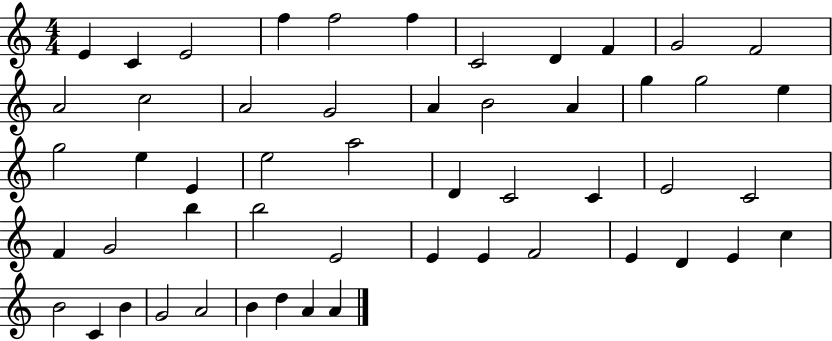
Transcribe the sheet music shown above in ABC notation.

X:1
T:
M:4/4
L:1/8
K:C
E2 C2 E4 | f2 f4 f2 | C4 D2 F2 | G4 F4 |
A4 c4 | A4 G4 | A2 B4 A2 | g2 g4 e2 |
g4 e2 E2 | e4 a4 | D2 C4 C2 | E4 C4 |
F2 G4 b2 | b4 E4 | E2 E2 F4 | E2 D2 E2 c2 |
B4 C2 B2 | G4 A4 | B2 d2 A2 A2 |]